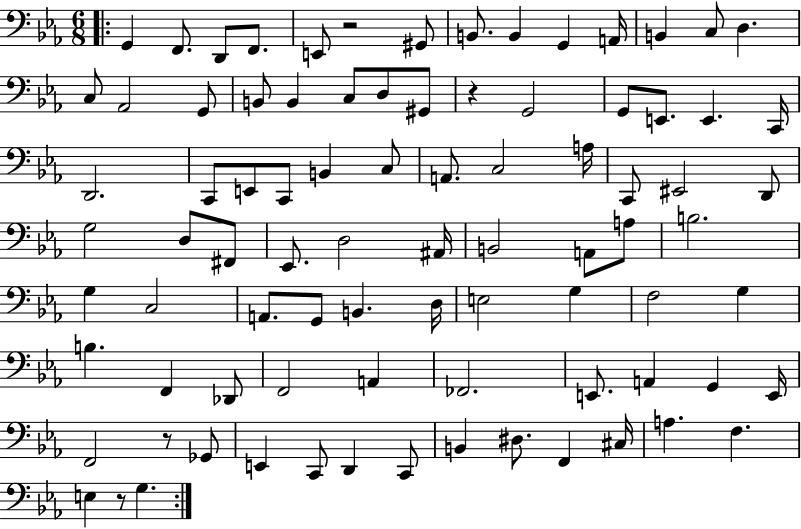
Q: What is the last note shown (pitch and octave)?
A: G3